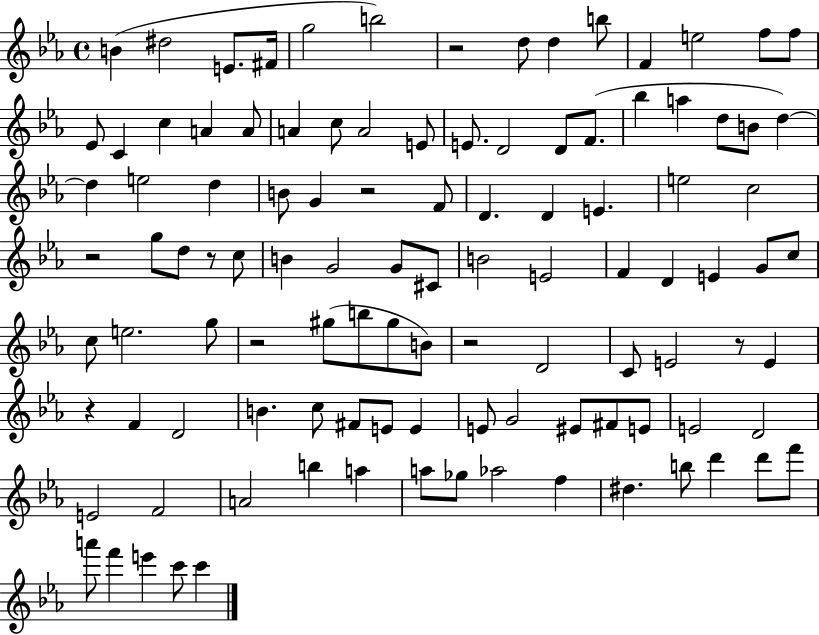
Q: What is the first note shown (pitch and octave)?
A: B4